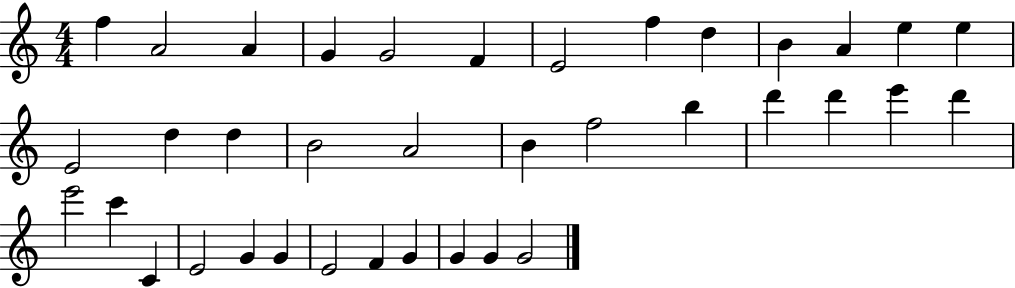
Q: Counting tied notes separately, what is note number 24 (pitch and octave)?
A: E6